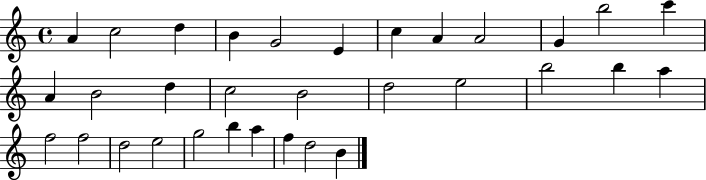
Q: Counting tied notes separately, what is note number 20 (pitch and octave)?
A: B5